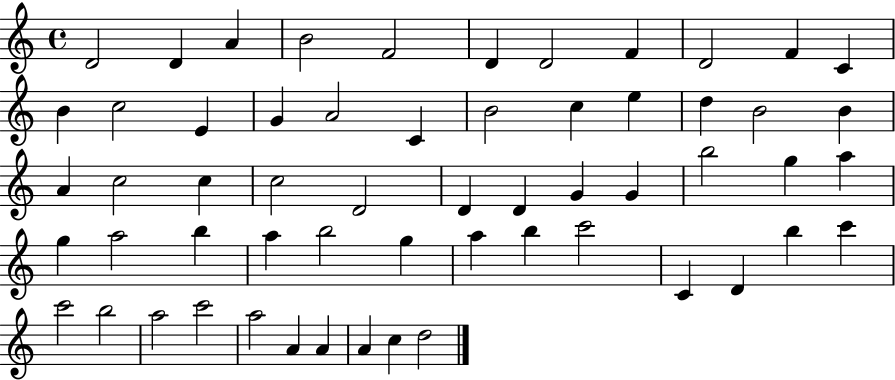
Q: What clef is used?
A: treble